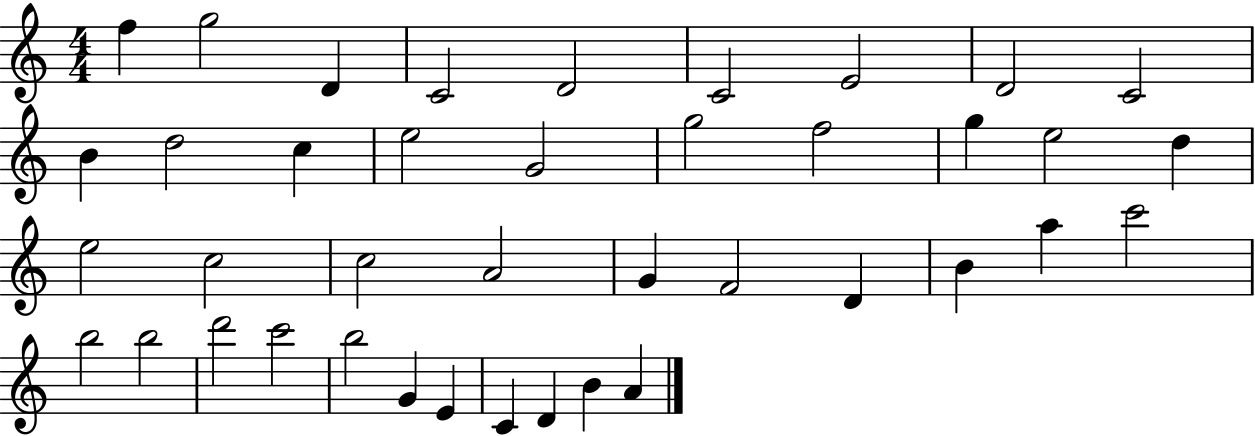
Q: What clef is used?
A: treble